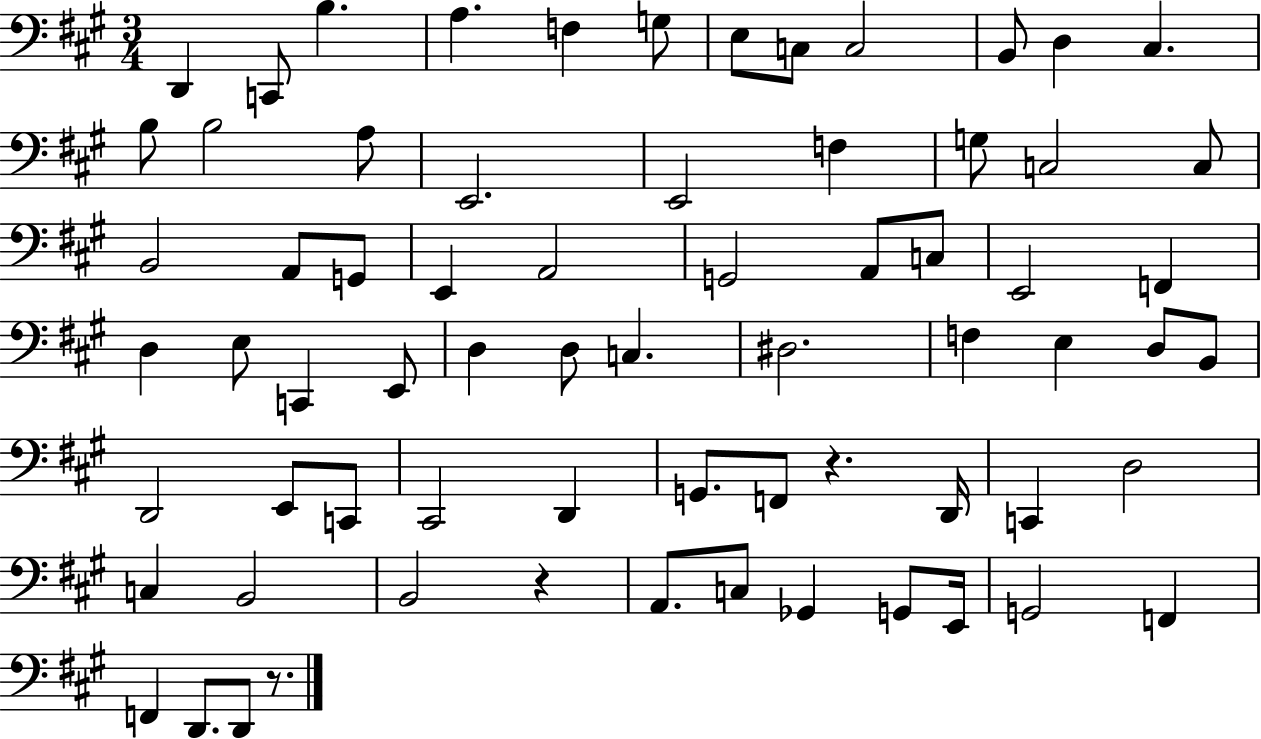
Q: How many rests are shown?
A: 3